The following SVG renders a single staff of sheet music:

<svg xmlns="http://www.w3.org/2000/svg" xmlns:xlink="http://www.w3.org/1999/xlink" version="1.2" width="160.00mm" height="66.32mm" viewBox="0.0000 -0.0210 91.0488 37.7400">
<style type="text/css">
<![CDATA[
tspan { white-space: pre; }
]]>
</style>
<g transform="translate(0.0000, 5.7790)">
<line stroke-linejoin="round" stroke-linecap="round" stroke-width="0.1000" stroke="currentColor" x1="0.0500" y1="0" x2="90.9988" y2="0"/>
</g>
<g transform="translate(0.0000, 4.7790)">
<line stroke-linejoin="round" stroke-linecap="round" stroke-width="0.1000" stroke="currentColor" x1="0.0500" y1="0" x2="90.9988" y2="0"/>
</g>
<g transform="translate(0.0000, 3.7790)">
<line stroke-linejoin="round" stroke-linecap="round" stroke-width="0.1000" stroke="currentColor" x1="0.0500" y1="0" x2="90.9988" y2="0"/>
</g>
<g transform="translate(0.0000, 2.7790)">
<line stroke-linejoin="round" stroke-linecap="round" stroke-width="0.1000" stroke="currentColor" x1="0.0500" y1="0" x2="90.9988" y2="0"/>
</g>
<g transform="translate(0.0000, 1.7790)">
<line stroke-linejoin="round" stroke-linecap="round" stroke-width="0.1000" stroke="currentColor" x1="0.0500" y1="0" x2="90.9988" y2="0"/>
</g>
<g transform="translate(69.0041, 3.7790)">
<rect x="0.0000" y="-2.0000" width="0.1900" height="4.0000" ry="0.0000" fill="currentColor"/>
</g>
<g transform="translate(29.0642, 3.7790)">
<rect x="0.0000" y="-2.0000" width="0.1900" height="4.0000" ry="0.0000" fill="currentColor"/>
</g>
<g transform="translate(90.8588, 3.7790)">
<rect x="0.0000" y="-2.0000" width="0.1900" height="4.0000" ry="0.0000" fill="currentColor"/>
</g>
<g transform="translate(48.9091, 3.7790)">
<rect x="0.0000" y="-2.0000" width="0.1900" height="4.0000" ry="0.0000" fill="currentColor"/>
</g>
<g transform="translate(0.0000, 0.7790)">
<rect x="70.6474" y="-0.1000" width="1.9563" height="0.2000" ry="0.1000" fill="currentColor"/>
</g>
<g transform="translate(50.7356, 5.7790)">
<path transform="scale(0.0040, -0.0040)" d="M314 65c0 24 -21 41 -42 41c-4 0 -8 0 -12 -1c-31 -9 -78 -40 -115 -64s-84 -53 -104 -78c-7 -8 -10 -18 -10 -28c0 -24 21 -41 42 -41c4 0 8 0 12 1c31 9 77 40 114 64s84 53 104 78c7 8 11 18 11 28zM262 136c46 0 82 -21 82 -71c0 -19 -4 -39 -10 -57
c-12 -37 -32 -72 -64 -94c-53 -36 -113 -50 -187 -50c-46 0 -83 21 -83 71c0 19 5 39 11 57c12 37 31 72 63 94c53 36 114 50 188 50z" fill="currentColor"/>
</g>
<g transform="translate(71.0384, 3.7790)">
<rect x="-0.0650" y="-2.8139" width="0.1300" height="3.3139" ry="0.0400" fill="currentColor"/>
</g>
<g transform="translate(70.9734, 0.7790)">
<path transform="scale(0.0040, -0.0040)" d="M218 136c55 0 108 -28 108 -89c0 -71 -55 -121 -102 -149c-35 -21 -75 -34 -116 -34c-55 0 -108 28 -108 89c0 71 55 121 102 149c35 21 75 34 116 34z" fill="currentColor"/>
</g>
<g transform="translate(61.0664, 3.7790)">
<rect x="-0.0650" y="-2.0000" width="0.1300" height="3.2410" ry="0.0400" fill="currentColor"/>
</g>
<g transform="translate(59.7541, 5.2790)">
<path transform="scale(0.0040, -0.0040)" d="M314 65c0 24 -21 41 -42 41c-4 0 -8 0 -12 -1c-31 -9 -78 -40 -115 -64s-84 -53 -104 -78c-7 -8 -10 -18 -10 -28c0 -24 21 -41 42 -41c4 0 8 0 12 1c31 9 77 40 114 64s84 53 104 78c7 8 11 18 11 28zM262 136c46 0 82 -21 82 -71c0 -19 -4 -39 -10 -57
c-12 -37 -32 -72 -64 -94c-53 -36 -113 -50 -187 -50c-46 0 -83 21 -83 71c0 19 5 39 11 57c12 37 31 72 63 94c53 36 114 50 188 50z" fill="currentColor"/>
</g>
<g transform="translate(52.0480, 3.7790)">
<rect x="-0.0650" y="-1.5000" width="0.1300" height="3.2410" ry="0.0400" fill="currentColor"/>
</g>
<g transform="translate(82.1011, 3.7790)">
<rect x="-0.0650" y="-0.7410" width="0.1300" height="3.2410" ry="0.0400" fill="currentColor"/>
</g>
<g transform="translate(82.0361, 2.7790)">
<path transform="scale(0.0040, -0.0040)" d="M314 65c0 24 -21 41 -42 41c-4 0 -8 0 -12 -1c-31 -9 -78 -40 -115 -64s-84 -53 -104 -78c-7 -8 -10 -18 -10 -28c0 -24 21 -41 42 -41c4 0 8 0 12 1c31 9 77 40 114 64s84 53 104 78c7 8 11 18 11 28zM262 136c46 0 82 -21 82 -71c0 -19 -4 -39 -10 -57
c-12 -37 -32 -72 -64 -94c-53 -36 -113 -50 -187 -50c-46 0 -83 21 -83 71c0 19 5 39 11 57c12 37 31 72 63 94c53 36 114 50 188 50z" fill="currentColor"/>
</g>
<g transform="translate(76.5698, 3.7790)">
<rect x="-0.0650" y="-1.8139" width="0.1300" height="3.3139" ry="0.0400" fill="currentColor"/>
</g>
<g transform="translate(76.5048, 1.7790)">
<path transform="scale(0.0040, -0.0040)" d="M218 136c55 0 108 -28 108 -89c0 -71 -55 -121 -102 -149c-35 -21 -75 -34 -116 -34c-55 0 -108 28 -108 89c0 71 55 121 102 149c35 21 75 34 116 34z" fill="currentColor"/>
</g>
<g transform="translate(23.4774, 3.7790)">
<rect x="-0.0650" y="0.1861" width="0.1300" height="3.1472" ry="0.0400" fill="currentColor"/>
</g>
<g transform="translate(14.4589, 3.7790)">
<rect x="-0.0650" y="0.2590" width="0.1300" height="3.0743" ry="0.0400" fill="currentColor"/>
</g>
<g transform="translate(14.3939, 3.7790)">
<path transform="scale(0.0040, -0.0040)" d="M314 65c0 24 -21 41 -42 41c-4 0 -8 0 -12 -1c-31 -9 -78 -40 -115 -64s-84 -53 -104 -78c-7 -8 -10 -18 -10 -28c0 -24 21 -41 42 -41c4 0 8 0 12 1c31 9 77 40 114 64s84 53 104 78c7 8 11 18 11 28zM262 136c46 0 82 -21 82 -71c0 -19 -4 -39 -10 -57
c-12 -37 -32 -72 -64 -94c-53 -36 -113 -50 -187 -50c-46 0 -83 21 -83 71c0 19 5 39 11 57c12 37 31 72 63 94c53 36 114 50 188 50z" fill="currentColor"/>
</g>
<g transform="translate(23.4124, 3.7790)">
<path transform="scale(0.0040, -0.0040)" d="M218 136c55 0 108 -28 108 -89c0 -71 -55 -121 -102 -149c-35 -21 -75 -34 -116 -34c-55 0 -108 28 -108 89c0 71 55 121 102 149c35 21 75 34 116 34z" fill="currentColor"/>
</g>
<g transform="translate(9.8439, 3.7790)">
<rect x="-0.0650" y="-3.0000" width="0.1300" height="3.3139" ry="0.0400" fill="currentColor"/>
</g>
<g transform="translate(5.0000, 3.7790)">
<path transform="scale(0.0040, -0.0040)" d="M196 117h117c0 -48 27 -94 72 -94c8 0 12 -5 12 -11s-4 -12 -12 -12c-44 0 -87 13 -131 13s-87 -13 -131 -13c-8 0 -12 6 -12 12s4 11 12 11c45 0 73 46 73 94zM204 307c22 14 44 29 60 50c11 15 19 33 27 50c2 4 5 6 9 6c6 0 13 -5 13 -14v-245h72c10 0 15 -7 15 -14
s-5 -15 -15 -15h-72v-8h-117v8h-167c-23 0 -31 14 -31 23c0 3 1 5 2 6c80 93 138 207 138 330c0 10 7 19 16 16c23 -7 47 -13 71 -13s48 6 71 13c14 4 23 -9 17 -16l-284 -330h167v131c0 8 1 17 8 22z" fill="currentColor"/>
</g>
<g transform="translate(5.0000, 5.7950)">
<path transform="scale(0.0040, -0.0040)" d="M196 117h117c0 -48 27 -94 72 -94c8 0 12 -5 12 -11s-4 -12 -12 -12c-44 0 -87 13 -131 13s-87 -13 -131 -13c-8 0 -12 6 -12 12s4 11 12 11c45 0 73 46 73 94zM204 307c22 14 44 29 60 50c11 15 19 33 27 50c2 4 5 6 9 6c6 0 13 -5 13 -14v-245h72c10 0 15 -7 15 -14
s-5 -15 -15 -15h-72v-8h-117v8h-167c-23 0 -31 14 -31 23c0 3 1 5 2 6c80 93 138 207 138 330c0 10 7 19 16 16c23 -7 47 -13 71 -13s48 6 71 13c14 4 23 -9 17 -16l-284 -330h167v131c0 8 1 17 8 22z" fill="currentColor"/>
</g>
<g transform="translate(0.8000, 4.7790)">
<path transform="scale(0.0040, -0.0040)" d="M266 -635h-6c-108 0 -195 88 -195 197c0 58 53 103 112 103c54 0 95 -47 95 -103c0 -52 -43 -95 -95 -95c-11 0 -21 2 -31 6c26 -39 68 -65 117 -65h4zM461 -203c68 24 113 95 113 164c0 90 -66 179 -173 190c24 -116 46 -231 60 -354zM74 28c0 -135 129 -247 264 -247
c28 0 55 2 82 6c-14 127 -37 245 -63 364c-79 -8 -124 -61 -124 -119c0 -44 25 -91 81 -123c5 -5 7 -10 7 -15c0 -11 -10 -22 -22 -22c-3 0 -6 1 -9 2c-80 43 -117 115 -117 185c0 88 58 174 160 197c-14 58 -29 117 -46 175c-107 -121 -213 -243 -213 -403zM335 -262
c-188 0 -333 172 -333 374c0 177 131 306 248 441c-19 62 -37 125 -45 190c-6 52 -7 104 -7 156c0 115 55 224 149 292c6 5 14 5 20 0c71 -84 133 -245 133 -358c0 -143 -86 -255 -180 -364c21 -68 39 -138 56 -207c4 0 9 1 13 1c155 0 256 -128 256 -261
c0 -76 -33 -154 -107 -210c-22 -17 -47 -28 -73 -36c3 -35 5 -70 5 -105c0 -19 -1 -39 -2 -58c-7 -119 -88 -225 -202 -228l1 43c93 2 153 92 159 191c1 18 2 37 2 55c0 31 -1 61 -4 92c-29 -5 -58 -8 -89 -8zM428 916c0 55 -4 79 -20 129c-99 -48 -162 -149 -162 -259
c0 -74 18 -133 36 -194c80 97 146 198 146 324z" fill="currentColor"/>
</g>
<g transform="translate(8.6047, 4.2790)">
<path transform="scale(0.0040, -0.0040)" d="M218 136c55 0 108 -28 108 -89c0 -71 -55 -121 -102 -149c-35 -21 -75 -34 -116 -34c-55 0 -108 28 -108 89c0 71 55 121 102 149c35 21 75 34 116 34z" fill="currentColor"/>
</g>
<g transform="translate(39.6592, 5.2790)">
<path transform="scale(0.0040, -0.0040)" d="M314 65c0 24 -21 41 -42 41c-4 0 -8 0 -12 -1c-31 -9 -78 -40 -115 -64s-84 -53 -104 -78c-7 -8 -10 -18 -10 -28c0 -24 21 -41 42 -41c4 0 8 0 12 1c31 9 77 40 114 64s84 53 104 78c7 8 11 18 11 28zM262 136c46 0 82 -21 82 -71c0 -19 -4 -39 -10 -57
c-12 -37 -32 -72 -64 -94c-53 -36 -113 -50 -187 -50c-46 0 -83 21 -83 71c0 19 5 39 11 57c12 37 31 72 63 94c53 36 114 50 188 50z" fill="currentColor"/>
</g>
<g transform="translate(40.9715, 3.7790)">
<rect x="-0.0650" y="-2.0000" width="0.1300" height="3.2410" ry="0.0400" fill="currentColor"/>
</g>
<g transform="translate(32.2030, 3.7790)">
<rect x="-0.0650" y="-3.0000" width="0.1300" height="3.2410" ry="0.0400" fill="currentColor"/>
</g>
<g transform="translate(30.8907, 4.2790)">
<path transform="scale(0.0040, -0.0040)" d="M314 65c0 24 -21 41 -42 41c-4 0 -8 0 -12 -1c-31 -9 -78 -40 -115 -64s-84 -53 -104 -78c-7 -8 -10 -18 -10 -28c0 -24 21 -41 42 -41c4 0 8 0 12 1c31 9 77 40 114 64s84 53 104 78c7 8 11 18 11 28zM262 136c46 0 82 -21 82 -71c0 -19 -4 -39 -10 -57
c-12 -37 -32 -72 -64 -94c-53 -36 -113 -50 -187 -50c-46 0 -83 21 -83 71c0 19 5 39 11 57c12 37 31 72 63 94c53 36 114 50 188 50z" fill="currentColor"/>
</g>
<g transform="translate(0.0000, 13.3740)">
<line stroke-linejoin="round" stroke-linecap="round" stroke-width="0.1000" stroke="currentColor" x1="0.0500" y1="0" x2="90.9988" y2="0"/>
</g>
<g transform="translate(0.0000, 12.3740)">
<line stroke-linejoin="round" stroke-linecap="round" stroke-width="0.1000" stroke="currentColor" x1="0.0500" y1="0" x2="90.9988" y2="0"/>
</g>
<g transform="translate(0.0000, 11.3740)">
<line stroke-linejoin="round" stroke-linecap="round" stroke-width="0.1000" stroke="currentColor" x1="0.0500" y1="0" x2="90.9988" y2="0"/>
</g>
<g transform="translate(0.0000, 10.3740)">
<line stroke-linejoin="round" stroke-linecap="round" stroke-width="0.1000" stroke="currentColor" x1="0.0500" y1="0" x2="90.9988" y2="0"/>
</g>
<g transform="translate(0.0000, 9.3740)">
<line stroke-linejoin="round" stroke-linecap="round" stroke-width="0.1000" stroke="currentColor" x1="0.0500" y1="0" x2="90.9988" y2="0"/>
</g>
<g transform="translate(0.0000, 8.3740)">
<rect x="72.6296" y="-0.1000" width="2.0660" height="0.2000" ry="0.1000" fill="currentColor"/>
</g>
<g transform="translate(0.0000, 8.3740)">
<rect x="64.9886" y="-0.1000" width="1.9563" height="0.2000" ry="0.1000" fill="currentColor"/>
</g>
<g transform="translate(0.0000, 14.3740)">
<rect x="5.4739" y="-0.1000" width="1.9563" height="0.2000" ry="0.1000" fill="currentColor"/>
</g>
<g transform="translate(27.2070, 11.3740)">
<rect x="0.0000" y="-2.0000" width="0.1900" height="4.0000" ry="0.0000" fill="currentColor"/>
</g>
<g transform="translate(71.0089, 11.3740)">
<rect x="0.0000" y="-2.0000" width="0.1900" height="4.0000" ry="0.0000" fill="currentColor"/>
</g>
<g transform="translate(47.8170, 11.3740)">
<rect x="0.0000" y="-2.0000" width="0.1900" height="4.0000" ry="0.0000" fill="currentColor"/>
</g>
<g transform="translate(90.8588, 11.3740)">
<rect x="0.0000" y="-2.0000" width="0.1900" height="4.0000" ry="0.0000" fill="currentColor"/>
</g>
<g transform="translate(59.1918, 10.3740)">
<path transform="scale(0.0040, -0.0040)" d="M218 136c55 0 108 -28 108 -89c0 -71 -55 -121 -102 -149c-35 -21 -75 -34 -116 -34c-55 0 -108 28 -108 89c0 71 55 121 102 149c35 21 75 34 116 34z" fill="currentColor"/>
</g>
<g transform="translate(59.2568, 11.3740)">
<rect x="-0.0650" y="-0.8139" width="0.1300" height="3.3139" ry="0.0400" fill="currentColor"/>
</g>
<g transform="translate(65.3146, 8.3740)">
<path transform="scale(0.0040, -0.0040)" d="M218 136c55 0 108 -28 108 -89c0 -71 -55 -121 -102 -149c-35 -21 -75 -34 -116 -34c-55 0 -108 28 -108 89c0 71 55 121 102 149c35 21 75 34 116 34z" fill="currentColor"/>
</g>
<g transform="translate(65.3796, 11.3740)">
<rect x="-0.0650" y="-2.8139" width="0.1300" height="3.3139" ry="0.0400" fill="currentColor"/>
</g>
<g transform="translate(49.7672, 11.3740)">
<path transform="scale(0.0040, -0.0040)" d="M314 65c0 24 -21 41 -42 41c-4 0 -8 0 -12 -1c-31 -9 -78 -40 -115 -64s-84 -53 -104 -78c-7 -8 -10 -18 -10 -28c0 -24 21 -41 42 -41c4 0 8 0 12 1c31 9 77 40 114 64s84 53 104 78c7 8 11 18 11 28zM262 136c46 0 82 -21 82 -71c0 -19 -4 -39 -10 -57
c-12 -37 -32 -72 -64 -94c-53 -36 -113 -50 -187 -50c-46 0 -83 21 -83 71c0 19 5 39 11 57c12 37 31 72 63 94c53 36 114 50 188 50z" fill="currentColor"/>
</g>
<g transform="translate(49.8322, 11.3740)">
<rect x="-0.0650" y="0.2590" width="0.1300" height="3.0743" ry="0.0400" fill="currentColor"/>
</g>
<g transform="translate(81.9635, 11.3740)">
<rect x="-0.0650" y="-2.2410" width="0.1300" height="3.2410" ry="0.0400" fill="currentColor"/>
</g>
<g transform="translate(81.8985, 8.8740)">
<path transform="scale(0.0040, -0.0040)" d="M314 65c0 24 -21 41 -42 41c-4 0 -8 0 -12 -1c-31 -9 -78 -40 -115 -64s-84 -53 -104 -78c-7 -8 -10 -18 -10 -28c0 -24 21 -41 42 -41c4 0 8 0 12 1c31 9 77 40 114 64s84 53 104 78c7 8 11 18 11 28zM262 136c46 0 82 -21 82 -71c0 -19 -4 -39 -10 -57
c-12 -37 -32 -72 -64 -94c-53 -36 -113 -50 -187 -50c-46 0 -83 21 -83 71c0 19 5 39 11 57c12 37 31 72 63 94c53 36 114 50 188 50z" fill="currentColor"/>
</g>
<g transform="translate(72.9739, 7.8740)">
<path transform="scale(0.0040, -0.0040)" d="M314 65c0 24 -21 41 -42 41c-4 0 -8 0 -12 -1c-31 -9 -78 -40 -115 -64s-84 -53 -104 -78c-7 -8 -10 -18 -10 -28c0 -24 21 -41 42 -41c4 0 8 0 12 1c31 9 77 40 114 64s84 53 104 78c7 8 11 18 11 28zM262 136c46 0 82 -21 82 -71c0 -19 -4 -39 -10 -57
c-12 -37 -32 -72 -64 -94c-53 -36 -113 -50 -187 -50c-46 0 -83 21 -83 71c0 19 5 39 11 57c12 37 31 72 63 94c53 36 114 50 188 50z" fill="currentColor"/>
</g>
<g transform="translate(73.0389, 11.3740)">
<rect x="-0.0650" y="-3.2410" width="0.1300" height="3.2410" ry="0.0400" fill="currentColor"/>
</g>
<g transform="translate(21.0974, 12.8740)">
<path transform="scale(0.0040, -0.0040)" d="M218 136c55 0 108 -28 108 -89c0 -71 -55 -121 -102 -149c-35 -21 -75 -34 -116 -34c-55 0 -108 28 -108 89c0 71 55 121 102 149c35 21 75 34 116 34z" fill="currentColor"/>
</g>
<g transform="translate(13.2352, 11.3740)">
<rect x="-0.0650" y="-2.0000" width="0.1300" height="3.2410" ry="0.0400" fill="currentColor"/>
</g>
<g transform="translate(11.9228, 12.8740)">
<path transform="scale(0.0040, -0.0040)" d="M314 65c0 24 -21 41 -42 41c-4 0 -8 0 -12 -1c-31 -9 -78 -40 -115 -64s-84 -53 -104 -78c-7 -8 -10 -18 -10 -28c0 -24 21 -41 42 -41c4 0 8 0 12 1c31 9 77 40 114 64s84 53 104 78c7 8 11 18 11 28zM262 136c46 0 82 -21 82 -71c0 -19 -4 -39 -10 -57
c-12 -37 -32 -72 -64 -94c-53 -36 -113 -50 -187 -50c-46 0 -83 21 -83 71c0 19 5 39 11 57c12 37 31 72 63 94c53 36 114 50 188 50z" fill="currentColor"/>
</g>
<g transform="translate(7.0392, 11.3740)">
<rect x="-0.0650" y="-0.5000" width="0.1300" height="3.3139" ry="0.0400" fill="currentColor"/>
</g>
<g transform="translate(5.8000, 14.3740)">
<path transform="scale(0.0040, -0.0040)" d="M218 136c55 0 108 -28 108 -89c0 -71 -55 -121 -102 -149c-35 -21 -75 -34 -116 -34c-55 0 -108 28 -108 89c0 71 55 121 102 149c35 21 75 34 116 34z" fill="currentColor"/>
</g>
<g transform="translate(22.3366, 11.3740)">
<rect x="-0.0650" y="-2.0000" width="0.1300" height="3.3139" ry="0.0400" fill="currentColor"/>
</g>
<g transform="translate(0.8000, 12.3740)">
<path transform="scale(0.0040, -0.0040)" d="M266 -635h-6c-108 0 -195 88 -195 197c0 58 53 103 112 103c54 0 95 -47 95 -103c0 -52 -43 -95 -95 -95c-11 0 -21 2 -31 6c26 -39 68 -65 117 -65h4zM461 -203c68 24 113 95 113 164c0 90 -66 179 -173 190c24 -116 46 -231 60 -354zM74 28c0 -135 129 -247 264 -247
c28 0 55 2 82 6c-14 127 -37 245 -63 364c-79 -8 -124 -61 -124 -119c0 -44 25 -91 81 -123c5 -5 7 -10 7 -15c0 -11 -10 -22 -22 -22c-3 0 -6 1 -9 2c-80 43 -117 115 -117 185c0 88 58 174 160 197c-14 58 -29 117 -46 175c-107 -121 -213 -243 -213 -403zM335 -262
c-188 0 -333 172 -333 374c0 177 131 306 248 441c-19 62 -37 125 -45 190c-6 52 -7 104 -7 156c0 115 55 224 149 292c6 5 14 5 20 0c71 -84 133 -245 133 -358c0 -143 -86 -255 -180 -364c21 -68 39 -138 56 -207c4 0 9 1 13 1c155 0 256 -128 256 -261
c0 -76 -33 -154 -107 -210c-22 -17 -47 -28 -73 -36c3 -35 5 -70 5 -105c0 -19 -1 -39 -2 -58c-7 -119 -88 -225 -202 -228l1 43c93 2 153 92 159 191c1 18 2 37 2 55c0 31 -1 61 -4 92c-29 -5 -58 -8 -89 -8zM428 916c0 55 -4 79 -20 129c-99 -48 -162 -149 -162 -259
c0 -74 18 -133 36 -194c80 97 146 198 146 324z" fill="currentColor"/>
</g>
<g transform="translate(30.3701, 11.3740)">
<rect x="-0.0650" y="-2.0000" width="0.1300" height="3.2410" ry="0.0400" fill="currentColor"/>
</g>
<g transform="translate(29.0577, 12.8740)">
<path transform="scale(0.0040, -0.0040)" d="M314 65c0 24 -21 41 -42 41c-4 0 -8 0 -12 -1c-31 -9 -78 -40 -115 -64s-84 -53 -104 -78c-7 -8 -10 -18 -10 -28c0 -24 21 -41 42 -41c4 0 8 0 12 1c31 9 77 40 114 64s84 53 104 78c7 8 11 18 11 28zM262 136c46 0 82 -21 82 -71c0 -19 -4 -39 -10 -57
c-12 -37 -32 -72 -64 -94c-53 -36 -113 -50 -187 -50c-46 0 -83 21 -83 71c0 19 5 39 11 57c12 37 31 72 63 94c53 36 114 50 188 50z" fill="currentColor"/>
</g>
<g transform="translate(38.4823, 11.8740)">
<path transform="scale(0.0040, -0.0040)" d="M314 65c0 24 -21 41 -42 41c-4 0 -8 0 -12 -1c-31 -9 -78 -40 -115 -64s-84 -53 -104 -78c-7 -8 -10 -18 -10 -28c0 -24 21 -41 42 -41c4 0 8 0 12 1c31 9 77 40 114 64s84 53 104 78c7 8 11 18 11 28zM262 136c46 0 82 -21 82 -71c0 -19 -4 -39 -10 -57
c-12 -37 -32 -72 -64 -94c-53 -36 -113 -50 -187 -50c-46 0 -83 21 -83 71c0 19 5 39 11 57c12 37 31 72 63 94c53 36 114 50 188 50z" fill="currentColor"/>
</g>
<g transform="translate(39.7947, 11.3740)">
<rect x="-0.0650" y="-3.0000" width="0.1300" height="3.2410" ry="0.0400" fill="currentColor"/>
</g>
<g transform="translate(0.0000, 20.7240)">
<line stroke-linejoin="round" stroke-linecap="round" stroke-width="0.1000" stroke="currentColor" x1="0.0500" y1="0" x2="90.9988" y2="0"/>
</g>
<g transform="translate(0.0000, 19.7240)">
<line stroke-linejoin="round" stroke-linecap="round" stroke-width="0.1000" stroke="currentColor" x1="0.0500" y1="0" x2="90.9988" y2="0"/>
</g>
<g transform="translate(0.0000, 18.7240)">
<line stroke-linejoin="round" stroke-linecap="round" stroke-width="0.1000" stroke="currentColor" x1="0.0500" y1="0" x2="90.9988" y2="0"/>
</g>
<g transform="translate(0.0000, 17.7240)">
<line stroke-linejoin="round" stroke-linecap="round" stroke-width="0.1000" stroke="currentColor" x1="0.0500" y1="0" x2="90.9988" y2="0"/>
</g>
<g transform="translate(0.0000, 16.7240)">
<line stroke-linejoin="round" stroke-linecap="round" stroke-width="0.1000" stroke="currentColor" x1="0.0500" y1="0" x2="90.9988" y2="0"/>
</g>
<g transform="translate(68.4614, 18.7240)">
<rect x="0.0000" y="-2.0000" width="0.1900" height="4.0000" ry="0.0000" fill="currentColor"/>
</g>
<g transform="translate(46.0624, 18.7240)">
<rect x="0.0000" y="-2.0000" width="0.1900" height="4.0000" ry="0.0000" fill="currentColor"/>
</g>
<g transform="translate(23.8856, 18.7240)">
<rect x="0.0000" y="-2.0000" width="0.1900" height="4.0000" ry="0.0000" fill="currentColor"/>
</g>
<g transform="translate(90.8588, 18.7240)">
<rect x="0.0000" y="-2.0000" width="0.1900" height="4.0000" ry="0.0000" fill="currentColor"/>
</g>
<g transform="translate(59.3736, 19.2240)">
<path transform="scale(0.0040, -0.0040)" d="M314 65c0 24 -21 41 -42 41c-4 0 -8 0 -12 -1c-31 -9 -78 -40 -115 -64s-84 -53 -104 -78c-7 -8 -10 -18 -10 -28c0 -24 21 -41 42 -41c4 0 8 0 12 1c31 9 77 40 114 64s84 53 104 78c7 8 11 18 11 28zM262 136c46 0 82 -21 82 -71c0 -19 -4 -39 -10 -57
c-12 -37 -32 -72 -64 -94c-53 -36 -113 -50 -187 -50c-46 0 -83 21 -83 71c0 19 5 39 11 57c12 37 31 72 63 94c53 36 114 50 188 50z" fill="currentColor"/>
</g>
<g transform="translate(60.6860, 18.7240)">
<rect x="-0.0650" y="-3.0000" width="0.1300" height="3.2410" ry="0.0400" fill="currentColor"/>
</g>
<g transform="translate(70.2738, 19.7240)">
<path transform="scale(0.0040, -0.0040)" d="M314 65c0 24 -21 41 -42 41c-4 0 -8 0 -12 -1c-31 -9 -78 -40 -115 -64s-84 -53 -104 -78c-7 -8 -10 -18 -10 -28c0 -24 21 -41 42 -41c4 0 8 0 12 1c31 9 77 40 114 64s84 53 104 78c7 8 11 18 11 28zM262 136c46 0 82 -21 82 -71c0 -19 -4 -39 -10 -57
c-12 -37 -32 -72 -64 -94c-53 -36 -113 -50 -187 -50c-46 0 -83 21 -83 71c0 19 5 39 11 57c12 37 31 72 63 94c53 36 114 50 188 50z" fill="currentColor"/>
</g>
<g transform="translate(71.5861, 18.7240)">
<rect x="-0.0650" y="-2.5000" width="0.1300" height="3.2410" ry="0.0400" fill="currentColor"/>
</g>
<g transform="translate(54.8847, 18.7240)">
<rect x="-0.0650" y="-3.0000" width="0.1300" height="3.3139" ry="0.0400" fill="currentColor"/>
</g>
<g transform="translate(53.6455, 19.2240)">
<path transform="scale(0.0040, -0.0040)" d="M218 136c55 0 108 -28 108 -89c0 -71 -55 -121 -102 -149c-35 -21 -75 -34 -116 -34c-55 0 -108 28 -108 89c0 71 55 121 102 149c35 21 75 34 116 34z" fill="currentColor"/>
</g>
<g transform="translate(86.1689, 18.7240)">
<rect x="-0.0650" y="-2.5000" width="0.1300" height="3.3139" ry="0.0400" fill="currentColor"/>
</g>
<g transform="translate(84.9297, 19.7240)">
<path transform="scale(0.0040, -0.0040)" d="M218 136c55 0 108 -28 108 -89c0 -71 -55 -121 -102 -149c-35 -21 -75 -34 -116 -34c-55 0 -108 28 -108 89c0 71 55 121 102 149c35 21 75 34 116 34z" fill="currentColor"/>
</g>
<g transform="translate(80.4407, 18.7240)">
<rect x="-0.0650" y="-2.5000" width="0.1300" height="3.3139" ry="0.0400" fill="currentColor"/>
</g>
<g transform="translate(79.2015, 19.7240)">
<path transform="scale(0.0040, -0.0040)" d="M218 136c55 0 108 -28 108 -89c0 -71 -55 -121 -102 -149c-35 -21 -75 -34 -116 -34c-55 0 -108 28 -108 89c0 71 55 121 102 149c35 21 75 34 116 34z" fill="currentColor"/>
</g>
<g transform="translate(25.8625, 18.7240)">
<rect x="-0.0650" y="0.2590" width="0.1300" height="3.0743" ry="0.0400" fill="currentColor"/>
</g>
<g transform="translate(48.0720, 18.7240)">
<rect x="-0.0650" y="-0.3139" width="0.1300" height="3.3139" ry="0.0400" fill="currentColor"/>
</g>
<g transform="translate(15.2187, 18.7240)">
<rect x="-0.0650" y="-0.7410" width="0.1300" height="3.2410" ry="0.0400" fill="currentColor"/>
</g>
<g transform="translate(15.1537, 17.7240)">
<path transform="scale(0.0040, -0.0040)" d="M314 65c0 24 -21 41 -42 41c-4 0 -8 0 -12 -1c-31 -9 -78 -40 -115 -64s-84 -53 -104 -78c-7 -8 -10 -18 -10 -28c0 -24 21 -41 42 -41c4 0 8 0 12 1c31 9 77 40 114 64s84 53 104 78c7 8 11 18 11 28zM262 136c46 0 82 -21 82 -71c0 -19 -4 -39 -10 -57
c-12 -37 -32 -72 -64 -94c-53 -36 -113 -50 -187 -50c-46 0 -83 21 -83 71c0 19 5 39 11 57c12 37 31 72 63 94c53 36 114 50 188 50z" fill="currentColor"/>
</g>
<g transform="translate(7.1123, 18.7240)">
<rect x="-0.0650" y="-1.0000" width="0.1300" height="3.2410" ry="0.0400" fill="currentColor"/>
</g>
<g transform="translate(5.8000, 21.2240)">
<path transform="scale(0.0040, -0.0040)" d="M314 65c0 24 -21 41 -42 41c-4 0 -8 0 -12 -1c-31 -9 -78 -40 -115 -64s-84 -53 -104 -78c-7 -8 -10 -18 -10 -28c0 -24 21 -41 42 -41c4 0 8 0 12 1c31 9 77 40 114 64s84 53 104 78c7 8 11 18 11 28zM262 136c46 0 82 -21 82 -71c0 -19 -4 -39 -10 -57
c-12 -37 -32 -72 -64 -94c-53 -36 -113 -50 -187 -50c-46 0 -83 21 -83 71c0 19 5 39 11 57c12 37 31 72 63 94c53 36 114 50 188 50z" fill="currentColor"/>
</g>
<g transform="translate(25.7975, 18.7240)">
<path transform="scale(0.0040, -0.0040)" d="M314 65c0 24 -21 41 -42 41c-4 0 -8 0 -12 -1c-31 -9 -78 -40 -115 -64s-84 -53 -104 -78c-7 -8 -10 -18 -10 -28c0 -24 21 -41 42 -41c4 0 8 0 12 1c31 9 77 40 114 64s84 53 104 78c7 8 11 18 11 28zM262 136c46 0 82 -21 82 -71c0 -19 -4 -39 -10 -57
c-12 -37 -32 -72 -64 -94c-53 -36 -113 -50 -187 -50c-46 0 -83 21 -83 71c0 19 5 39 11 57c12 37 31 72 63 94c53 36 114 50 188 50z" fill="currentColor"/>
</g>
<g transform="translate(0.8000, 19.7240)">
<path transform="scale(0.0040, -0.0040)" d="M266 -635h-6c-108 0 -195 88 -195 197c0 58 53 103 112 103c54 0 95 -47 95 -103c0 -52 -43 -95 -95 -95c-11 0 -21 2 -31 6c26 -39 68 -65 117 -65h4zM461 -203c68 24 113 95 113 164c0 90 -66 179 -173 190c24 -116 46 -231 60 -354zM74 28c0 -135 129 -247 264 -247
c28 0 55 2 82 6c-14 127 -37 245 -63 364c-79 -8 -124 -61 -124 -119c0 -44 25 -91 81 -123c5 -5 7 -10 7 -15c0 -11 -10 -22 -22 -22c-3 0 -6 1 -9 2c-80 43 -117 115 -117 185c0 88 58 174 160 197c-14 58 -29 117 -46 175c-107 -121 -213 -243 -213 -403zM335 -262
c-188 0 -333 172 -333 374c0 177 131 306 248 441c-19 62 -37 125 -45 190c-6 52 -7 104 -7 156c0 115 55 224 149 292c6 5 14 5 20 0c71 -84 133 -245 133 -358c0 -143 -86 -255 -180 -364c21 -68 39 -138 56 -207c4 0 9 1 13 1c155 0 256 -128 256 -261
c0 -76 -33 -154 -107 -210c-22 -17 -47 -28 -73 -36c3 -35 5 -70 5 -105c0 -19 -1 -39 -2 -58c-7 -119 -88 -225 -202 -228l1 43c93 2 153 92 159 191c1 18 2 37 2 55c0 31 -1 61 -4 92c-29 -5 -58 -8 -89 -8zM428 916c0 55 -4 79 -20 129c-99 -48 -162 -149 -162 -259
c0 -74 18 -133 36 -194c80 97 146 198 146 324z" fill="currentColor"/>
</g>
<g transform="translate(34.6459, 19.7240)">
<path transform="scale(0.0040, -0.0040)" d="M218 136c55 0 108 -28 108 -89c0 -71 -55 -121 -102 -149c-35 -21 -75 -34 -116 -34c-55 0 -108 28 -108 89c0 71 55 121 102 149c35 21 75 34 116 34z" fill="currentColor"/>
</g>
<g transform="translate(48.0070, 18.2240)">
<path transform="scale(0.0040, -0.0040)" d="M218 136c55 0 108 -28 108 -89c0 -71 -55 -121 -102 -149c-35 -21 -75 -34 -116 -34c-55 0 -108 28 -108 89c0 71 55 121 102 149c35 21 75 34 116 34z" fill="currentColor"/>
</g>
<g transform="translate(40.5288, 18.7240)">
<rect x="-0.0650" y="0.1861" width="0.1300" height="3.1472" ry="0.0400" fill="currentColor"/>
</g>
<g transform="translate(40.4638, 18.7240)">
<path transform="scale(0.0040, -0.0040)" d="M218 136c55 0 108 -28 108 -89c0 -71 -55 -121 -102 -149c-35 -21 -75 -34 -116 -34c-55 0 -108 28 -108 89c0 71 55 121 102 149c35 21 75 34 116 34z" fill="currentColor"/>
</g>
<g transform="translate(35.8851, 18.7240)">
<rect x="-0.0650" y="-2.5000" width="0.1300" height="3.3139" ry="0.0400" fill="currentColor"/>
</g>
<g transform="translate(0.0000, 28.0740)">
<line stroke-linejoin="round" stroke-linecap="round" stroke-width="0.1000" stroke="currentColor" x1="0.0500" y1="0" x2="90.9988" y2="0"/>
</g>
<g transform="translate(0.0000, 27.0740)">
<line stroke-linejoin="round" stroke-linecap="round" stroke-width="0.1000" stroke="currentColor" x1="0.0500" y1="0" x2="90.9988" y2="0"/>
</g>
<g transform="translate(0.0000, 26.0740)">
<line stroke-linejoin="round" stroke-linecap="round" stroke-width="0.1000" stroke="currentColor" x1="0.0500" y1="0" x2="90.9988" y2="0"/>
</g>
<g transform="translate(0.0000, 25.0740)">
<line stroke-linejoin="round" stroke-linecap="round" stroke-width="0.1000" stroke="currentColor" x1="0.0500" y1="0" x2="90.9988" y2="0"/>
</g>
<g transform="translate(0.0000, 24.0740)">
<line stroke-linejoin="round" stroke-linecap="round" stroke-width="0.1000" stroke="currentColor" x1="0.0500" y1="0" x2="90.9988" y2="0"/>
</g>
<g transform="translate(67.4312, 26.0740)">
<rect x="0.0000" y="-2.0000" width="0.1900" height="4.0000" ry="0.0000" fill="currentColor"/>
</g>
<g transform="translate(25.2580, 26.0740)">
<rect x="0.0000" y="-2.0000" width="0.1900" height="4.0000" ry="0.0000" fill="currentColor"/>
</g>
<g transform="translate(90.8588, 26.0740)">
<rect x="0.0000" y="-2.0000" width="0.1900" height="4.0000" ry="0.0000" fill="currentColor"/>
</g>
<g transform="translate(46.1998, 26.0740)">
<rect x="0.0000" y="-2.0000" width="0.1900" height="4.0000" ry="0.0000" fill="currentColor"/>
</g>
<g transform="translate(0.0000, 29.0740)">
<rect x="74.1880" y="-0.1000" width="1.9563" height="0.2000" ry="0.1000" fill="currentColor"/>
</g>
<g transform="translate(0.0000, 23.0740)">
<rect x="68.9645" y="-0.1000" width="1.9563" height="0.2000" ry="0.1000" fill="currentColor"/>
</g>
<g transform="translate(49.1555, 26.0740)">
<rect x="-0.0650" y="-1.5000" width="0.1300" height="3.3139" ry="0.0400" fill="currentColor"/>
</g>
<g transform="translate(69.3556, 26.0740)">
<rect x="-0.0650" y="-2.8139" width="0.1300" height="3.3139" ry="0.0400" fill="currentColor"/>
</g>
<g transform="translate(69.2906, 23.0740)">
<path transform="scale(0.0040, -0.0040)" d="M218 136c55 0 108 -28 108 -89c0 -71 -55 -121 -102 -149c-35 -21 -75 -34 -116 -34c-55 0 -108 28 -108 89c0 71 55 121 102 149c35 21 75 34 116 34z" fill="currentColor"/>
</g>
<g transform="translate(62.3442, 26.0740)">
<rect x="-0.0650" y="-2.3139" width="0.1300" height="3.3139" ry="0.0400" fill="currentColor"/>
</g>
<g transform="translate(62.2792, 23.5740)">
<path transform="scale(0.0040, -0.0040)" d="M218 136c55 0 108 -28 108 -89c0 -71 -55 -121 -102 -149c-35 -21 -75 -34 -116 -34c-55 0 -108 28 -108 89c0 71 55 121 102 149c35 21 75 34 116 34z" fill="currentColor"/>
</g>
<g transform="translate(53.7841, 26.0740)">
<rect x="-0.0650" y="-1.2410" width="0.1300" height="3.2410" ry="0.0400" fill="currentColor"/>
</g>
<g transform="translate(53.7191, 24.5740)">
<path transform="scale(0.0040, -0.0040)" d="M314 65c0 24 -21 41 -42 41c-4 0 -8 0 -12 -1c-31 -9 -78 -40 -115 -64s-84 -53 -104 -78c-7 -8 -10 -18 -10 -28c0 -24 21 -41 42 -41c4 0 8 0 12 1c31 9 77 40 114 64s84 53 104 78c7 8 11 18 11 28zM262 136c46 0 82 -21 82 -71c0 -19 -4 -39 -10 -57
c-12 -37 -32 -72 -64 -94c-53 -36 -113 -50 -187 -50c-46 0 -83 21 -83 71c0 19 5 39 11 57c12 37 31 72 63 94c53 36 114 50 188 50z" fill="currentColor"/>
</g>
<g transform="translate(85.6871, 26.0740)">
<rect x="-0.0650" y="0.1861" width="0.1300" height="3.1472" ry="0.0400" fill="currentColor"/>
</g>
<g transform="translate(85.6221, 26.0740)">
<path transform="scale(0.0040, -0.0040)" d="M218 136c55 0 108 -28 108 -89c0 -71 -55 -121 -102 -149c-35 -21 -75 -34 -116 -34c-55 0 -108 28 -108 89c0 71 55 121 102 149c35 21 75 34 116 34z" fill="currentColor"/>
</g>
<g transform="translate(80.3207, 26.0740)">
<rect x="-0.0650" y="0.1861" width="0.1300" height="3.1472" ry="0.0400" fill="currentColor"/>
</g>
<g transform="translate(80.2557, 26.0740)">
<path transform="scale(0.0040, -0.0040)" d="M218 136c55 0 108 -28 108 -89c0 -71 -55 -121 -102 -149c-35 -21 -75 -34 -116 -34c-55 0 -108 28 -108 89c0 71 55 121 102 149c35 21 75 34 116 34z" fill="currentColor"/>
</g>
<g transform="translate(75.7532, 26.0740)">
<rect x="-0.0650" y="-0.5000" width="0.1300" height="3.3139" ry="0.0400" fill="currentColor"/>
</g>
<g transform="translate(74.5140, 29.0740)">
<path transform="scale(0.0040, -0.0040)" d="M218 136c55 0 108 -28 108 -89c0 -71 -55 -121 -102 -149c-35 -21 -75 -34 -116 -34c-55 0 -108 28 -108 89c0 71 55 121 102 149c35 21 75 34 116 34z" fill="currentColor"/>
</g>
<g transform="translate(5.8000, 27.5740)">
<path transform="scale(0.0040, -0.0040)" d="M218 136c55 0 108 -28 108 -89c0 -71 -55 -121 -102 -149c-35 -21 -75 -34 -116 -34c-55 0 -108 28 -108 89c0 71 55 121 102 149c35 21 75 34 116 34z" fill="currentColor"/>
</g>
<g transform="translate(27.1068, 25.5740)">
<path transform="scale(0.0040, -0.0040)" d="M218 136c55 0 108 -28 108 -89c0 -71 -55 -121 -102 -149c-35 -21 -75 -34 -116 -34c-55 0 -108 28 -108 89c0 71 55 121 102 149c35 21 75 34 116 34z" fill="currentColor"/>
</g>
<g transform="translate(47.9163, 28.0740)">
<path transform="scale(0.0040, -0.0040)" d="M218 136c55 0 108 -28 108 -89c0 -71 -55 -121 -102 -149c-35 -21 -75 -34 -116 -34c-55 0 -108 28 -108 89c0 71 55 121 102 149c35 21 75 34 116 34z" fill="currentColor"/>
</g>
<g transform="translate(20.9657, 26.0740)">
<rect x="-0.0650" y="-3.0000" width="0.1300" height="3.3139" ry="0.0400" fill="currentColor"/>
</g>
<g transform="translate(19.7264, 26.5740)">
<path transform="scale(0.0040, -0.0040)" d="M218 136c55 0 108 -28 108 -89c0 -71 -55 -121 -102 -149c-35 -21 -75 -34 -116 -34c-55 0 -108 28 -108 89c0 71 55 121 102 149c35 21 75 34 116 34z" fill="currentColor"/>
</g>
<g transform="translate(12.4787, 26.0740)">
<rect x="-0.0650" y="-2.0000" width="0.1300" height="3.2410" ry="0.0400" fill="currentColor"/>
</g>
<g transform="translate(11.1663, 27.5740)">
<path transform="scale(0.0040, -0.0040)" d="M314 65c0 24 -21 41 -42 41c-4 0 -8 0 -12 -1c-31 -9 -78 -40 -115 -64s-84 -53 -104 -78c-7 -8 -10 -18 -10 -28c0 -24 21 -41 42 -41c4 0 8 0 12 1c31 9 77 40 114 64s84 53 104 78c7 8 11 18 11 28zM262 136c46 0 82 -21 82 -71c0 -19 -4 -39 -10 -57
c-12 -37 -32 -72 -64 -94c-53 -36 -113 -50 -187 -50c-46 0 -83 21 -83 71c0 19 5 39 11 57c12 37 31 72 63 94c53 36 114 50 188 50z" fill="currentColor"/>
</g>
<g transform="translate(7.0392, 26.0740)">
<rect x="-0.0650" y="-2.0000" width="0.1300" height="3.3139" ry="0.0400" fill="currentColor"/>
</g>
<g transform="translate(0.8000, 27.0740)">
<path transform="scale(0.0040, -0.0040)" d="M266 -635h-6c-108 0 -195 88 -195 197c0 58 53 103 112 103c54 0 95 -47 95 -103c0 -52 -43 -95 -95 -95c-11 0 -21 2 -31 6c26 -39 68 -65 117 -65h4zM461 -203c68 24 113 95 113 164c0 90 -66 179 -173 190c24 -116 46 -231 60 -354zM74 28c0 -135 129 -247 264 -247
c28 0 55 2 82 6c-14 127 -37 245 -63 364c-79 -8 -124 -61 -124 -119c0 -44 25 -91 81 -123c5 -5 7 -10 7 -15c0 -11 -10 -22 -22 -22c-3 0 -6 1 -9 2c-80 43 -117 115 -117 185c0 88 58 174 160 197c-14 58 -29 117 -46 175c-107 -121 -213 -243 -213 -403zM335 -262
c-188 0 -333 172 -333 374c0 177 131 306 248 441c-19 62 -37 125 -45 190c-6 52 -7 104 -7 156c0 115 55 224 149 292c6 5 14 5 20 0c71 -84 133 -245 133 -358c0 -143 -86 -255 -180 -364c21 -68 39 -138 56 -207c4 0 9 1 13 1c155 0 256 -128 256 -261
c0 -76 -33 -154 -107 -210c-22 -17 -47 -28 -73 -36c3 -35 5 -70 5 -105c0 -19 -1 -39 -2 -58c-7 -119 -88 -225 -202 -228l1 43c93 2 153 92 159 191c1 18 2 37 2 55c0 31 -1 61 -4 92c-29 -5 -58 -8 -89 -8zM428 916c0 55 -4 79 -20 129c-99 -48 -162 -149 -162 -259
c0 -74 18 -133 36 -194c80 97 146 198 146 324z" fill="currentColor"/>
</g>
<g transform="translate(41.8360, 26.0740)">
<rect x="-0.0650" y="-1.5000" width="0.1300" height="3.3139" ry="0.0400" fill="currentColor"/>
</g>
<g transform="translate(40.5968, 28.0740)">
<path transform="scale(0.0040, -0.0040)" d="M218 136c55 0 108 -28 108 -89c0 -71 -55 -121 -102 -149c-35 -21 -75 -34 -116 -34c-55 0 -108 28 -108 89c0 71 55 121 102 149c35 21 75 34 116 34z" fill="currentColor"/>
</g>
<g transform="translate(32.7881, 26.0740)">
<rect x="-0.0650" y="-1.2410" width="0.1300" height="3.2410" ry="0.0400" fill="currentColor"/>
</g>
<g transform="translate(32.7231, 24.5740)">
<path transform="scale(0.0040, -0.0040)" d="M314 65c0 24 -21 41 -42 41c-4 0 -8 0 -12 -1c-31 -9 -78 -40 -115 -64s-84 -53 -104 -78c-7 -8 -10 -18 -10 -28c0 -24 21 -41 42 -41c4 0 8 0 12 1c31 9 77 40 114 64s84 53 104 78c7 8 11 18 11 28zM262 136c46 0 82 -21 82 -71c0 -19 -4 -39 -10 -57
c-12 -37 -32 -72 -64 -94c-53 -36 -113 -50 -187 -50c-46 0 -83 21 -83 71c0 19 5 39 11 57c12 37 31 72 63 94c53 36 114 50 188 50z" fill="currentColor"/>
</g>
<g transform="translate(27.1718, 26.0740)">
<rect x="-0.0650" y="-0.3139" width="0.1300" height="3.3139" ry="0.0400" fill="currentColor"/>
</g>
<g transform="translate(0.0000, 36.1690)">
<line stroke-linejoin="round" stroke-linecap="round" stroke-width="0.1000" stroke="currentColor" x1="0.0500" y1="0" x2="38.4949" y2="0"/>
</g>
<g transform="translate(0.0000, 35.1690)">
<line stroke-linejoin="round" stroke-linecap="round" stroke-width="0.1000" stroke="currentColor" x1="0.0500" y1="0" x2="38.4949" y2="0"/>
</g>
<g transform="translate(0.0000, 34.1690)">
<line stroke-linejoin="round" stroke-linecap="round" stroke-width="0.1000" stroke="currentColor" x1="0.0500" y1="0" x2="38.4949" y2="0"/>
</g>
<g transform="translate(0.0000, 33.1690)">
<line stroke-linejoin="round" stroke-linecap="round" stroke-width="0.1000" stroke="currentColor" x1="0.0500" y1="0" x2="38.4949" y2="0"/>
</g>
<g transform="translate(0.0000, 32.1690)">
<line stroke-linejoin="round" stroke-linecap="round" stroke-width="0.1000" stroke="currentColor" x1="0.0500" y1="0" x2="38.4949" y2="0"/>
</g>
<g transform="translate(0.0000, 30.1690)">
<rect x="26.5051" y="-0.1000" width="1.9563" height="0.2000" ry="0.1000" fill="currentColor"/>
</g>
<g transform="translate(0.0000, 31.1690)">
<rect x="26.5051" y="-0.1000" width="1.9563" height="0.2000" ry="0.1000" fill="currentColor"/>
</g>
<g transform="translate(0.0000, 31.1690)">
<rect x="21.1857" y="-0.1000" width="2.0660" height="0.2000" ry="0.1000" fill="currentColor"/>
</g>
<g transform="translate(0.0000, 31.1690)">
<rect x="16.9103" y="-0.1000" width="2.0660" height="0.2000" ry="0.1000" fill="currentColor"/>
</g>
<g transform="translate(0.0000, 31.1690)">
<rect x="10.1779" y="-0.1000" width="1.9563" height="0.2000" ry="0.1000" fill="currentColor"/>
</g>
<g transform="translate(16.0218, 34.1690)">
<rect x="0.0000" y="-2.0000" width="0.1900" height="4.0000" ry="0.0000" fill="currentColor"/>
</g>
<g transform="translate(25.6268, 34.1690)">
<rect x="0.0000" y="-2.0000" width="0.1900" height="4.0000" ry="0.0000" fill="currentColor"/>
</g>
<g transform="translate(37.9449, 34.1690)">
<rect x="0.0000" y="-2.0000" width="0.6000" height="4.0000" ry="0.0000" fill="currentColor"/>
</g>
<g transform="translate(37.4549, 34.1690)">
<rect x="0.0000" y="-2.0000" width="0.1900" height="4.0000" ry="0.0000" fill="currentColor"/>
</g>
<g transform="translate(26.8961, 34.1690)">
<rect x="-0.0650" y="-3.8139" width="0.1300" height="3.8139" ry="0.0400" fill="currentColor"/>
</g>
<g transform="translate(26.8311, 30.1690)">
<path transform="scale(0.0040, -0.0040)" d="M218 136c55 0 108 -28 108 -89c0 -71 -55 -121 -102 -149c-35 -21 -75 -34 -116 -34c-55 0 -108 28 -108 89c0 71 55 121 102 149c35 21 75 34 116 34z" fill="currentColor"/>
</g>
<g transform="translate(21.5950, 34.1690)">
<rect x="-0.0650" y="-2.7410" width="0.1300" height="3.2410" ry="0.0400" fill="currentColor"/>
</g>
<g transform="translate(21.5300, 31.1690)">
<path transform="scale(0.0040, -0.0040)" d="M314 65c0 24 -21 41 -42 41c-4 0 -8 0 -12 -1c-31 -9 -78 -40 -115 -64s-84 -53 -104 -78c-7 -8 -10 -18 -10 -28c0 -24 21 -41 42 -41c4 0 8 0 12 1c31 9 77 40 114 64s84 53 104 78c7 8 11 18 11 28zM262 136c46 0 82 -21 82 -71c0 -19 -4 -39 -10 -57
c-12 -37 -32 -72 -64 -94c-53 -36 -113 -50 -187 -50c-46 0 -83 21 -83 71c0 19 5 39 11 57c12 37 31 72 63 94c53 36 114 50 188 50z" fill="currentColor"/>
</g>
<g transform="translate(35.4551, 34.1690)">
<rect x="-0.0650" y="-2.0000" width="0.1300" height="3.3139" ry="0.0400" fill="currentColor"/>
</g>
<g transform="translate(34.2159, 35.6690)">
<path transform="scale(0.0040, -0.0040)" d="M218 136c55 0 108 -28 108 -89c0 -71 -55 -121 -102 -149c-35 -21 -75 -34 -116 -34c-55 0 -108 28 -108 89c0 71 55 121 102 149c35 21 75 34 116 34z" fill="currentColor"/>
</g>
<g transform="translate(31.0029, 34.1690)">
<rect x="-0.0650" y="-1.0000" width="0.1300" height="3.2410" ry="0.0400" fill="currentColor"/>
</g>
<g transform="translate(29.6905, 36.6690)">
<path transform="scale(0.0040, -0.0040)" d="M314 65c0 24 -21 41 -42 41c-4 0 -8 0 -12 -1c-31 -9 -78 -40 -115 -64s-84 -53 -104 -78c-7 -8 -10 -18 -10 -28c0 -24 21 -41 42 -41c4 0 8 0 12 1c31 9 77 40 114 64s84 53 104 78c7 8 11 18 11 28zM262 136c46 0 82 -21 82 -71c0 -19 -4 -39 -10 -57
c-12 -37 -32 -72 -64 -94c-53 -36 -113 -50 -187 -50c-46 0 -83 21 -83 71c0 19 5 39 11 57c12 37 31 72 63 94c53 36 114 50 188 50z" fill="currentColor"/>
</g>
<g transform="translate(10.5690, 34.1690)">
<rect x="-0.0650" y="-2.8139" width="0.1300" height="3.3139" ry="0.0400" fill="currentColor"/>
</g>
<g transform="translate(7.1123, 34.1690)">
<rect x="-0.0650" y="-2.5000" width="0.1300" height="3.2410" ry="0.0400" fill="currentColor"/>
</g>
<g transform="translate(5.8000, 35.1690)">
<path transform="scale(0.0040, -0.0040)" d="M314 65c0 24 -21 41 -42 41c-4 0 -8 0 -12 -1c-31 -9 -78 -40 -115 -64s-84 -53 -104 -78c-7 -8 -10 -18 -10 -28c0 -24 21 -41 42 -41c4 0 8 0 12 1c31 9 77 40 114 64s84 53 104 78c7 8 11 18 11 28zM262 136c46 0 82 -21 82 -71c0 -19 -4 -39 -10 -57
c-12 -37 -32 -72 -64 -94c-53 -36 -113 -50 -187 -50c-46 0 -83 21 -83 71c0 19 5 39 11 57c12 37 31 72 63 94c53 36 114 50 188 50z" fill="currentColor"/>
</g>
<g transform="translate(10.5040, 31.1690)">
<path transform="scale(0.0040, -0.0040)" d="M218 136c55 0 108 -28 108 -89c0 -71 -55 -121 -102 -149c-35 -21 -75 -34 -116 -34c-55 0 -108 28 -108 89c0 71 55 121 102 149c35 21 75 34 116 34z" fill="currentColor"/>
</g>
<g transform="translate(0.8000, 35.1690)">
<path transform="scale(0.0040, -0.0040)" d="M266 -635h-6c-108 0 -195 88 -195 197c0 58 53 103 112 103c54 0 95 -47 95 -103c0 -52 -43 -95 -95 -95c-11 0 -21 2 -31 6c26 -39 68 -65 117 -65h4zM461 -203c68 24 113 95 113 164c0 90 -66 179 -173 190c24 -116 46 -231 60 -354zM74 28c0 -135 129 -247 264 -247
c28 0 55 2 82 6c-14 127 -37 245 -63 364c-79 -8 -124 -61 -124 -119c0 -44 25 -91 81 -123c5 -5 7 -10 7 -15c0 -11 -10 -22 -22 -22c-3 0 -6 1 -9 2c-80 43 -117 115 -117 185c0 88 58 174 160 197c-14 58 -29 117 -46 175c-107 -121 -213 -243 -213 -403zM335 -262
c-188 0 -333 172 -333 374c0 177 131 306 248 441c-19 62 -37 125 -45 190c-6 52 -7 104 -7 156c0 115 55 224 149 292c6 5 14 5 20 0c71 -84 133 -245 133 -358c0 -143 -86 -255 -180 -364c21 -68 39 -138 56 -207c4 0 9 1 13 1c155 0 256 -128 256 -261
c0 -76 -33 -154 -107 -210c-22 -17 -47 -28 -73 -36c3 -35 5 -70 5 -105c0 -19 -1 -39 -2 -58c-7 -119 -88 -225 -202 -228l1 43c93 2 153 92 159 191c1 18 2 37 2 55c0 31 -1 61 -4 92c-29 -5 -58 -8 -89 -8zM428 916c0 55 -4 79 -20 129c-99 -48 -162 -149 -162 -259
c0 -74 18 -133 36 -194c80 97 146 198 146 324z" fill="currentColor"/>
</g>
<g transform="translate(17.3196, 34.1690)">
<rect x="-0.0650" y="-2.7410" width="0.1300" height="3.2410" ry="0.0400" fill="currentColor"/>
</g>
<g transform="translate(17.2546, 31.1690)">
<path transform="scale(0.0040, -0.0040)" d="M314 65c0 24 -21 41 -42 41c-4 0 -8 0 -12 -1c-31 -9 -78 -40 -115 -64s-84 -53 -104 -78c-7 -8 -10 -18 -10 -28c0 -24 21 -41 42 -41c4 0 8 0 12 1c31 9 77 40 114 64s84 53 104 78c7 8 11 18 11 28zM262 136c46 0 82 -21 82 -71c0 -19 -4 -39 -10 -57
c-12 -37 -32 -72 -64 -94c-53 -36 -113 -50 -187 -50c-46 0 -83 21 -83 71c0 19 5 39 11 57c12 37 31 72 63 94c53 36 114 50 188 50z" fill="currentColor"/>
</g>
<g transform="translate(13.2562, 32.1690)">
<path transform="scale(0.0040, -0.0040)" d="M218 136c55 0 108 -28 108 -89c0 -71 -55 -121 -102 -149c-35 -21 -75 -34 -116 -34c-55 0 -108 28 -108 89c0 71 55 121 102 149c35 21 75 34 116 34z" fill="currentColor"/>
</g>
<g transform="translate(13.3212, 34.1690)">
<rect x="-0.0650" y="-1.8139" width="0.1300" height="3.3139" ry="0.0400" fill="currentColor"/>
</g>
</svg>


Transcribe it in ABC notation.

X:1
T:
M:4/4
L:1/8
K:C
A2 B4 B2 | A4 F4 | E4 F4 | a2 f2 d4 |
C2 F4 F2 | F4 A4 | B4 d2 a2 | b4 g4 |
D4 d4 | B4 G2 B2 | c2 A2 A4 | G4 G2 G2 |
F2 F4 A2 | c2 e4 E2 | E2 e4 g2 | a2 C2 B2 B2 |
G4 a2 f2 | a4 a4 | c'2 D4 F2 |]